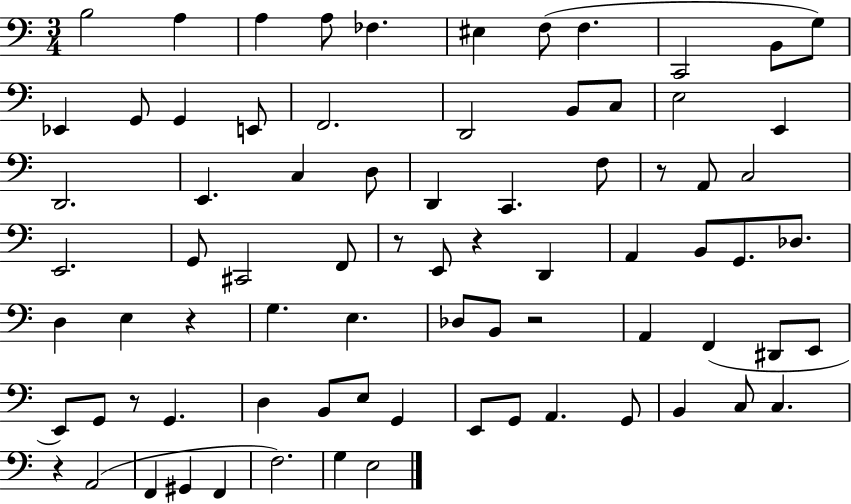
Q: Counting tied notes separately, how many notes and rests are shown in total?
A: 78